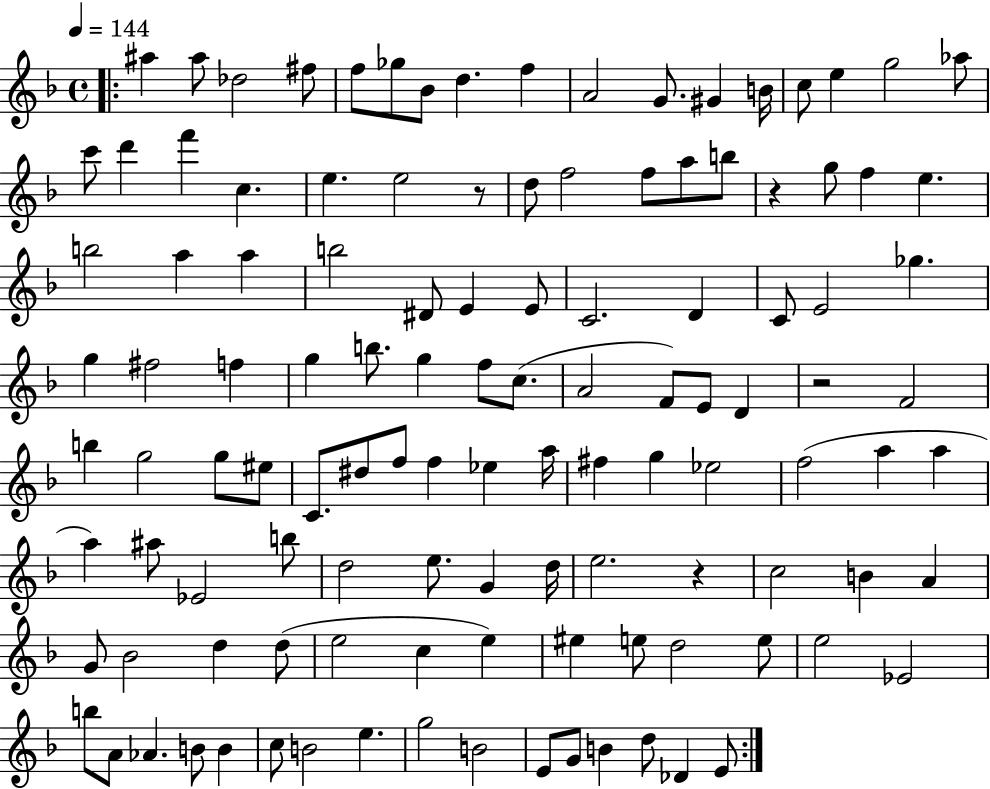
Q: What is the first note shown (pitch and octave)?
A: A#5